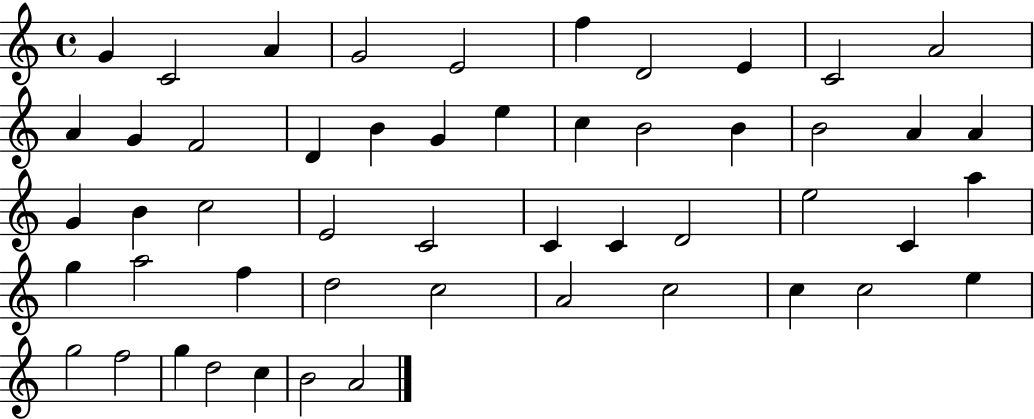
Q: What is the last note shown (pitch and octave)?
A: A4